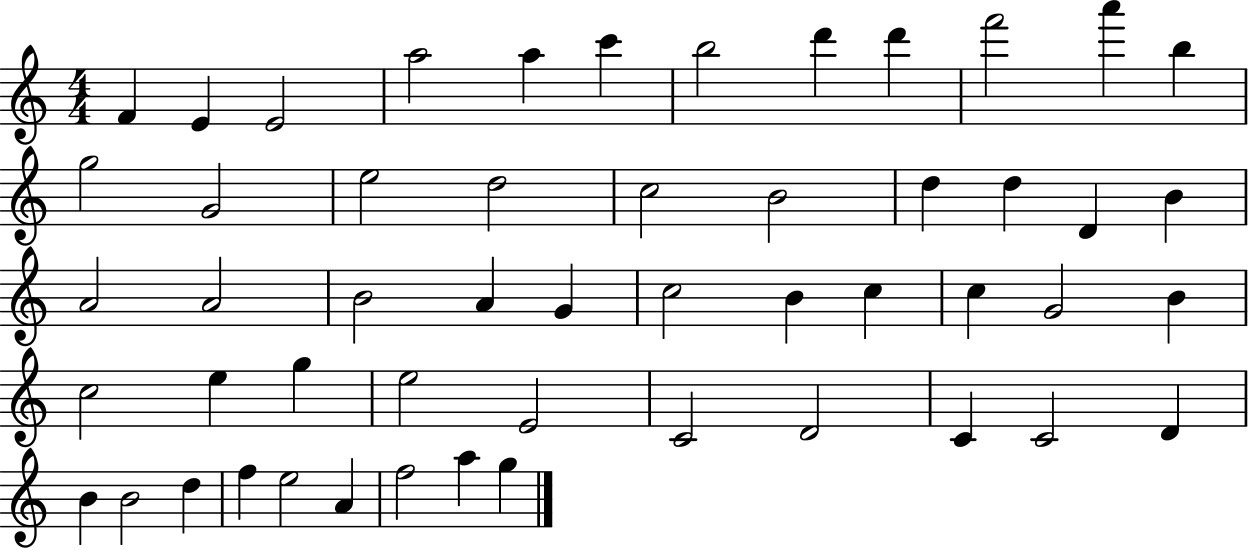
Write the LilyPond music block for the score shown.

{
  \clef treble
  \numericTimeSignature
  \time 4/4
  \key c \major
  f'4 e'4 e'2 | a''2 a''4 c'''4 | b''2 d'''4 d'''4 | f'''2 a'''4 b''4 | \break g''2 g'2 | e''2 d''2 | c''2 b'2 | d''4 d''4 d'4 b'4 | \break a'2 a'2 | b'2 a'4 g'4 | c''2 b'4 c''4 | c''4 g'2 b'4 | \break c''2 e''4 g''4 | e''2 e'2 | c'2 d'2 | c'4 c'2 d'4 | \break b'4 b'2 d''4 | f''4 e''2 a'4 | f''2 a''4 g''4 | \bar "|."
}